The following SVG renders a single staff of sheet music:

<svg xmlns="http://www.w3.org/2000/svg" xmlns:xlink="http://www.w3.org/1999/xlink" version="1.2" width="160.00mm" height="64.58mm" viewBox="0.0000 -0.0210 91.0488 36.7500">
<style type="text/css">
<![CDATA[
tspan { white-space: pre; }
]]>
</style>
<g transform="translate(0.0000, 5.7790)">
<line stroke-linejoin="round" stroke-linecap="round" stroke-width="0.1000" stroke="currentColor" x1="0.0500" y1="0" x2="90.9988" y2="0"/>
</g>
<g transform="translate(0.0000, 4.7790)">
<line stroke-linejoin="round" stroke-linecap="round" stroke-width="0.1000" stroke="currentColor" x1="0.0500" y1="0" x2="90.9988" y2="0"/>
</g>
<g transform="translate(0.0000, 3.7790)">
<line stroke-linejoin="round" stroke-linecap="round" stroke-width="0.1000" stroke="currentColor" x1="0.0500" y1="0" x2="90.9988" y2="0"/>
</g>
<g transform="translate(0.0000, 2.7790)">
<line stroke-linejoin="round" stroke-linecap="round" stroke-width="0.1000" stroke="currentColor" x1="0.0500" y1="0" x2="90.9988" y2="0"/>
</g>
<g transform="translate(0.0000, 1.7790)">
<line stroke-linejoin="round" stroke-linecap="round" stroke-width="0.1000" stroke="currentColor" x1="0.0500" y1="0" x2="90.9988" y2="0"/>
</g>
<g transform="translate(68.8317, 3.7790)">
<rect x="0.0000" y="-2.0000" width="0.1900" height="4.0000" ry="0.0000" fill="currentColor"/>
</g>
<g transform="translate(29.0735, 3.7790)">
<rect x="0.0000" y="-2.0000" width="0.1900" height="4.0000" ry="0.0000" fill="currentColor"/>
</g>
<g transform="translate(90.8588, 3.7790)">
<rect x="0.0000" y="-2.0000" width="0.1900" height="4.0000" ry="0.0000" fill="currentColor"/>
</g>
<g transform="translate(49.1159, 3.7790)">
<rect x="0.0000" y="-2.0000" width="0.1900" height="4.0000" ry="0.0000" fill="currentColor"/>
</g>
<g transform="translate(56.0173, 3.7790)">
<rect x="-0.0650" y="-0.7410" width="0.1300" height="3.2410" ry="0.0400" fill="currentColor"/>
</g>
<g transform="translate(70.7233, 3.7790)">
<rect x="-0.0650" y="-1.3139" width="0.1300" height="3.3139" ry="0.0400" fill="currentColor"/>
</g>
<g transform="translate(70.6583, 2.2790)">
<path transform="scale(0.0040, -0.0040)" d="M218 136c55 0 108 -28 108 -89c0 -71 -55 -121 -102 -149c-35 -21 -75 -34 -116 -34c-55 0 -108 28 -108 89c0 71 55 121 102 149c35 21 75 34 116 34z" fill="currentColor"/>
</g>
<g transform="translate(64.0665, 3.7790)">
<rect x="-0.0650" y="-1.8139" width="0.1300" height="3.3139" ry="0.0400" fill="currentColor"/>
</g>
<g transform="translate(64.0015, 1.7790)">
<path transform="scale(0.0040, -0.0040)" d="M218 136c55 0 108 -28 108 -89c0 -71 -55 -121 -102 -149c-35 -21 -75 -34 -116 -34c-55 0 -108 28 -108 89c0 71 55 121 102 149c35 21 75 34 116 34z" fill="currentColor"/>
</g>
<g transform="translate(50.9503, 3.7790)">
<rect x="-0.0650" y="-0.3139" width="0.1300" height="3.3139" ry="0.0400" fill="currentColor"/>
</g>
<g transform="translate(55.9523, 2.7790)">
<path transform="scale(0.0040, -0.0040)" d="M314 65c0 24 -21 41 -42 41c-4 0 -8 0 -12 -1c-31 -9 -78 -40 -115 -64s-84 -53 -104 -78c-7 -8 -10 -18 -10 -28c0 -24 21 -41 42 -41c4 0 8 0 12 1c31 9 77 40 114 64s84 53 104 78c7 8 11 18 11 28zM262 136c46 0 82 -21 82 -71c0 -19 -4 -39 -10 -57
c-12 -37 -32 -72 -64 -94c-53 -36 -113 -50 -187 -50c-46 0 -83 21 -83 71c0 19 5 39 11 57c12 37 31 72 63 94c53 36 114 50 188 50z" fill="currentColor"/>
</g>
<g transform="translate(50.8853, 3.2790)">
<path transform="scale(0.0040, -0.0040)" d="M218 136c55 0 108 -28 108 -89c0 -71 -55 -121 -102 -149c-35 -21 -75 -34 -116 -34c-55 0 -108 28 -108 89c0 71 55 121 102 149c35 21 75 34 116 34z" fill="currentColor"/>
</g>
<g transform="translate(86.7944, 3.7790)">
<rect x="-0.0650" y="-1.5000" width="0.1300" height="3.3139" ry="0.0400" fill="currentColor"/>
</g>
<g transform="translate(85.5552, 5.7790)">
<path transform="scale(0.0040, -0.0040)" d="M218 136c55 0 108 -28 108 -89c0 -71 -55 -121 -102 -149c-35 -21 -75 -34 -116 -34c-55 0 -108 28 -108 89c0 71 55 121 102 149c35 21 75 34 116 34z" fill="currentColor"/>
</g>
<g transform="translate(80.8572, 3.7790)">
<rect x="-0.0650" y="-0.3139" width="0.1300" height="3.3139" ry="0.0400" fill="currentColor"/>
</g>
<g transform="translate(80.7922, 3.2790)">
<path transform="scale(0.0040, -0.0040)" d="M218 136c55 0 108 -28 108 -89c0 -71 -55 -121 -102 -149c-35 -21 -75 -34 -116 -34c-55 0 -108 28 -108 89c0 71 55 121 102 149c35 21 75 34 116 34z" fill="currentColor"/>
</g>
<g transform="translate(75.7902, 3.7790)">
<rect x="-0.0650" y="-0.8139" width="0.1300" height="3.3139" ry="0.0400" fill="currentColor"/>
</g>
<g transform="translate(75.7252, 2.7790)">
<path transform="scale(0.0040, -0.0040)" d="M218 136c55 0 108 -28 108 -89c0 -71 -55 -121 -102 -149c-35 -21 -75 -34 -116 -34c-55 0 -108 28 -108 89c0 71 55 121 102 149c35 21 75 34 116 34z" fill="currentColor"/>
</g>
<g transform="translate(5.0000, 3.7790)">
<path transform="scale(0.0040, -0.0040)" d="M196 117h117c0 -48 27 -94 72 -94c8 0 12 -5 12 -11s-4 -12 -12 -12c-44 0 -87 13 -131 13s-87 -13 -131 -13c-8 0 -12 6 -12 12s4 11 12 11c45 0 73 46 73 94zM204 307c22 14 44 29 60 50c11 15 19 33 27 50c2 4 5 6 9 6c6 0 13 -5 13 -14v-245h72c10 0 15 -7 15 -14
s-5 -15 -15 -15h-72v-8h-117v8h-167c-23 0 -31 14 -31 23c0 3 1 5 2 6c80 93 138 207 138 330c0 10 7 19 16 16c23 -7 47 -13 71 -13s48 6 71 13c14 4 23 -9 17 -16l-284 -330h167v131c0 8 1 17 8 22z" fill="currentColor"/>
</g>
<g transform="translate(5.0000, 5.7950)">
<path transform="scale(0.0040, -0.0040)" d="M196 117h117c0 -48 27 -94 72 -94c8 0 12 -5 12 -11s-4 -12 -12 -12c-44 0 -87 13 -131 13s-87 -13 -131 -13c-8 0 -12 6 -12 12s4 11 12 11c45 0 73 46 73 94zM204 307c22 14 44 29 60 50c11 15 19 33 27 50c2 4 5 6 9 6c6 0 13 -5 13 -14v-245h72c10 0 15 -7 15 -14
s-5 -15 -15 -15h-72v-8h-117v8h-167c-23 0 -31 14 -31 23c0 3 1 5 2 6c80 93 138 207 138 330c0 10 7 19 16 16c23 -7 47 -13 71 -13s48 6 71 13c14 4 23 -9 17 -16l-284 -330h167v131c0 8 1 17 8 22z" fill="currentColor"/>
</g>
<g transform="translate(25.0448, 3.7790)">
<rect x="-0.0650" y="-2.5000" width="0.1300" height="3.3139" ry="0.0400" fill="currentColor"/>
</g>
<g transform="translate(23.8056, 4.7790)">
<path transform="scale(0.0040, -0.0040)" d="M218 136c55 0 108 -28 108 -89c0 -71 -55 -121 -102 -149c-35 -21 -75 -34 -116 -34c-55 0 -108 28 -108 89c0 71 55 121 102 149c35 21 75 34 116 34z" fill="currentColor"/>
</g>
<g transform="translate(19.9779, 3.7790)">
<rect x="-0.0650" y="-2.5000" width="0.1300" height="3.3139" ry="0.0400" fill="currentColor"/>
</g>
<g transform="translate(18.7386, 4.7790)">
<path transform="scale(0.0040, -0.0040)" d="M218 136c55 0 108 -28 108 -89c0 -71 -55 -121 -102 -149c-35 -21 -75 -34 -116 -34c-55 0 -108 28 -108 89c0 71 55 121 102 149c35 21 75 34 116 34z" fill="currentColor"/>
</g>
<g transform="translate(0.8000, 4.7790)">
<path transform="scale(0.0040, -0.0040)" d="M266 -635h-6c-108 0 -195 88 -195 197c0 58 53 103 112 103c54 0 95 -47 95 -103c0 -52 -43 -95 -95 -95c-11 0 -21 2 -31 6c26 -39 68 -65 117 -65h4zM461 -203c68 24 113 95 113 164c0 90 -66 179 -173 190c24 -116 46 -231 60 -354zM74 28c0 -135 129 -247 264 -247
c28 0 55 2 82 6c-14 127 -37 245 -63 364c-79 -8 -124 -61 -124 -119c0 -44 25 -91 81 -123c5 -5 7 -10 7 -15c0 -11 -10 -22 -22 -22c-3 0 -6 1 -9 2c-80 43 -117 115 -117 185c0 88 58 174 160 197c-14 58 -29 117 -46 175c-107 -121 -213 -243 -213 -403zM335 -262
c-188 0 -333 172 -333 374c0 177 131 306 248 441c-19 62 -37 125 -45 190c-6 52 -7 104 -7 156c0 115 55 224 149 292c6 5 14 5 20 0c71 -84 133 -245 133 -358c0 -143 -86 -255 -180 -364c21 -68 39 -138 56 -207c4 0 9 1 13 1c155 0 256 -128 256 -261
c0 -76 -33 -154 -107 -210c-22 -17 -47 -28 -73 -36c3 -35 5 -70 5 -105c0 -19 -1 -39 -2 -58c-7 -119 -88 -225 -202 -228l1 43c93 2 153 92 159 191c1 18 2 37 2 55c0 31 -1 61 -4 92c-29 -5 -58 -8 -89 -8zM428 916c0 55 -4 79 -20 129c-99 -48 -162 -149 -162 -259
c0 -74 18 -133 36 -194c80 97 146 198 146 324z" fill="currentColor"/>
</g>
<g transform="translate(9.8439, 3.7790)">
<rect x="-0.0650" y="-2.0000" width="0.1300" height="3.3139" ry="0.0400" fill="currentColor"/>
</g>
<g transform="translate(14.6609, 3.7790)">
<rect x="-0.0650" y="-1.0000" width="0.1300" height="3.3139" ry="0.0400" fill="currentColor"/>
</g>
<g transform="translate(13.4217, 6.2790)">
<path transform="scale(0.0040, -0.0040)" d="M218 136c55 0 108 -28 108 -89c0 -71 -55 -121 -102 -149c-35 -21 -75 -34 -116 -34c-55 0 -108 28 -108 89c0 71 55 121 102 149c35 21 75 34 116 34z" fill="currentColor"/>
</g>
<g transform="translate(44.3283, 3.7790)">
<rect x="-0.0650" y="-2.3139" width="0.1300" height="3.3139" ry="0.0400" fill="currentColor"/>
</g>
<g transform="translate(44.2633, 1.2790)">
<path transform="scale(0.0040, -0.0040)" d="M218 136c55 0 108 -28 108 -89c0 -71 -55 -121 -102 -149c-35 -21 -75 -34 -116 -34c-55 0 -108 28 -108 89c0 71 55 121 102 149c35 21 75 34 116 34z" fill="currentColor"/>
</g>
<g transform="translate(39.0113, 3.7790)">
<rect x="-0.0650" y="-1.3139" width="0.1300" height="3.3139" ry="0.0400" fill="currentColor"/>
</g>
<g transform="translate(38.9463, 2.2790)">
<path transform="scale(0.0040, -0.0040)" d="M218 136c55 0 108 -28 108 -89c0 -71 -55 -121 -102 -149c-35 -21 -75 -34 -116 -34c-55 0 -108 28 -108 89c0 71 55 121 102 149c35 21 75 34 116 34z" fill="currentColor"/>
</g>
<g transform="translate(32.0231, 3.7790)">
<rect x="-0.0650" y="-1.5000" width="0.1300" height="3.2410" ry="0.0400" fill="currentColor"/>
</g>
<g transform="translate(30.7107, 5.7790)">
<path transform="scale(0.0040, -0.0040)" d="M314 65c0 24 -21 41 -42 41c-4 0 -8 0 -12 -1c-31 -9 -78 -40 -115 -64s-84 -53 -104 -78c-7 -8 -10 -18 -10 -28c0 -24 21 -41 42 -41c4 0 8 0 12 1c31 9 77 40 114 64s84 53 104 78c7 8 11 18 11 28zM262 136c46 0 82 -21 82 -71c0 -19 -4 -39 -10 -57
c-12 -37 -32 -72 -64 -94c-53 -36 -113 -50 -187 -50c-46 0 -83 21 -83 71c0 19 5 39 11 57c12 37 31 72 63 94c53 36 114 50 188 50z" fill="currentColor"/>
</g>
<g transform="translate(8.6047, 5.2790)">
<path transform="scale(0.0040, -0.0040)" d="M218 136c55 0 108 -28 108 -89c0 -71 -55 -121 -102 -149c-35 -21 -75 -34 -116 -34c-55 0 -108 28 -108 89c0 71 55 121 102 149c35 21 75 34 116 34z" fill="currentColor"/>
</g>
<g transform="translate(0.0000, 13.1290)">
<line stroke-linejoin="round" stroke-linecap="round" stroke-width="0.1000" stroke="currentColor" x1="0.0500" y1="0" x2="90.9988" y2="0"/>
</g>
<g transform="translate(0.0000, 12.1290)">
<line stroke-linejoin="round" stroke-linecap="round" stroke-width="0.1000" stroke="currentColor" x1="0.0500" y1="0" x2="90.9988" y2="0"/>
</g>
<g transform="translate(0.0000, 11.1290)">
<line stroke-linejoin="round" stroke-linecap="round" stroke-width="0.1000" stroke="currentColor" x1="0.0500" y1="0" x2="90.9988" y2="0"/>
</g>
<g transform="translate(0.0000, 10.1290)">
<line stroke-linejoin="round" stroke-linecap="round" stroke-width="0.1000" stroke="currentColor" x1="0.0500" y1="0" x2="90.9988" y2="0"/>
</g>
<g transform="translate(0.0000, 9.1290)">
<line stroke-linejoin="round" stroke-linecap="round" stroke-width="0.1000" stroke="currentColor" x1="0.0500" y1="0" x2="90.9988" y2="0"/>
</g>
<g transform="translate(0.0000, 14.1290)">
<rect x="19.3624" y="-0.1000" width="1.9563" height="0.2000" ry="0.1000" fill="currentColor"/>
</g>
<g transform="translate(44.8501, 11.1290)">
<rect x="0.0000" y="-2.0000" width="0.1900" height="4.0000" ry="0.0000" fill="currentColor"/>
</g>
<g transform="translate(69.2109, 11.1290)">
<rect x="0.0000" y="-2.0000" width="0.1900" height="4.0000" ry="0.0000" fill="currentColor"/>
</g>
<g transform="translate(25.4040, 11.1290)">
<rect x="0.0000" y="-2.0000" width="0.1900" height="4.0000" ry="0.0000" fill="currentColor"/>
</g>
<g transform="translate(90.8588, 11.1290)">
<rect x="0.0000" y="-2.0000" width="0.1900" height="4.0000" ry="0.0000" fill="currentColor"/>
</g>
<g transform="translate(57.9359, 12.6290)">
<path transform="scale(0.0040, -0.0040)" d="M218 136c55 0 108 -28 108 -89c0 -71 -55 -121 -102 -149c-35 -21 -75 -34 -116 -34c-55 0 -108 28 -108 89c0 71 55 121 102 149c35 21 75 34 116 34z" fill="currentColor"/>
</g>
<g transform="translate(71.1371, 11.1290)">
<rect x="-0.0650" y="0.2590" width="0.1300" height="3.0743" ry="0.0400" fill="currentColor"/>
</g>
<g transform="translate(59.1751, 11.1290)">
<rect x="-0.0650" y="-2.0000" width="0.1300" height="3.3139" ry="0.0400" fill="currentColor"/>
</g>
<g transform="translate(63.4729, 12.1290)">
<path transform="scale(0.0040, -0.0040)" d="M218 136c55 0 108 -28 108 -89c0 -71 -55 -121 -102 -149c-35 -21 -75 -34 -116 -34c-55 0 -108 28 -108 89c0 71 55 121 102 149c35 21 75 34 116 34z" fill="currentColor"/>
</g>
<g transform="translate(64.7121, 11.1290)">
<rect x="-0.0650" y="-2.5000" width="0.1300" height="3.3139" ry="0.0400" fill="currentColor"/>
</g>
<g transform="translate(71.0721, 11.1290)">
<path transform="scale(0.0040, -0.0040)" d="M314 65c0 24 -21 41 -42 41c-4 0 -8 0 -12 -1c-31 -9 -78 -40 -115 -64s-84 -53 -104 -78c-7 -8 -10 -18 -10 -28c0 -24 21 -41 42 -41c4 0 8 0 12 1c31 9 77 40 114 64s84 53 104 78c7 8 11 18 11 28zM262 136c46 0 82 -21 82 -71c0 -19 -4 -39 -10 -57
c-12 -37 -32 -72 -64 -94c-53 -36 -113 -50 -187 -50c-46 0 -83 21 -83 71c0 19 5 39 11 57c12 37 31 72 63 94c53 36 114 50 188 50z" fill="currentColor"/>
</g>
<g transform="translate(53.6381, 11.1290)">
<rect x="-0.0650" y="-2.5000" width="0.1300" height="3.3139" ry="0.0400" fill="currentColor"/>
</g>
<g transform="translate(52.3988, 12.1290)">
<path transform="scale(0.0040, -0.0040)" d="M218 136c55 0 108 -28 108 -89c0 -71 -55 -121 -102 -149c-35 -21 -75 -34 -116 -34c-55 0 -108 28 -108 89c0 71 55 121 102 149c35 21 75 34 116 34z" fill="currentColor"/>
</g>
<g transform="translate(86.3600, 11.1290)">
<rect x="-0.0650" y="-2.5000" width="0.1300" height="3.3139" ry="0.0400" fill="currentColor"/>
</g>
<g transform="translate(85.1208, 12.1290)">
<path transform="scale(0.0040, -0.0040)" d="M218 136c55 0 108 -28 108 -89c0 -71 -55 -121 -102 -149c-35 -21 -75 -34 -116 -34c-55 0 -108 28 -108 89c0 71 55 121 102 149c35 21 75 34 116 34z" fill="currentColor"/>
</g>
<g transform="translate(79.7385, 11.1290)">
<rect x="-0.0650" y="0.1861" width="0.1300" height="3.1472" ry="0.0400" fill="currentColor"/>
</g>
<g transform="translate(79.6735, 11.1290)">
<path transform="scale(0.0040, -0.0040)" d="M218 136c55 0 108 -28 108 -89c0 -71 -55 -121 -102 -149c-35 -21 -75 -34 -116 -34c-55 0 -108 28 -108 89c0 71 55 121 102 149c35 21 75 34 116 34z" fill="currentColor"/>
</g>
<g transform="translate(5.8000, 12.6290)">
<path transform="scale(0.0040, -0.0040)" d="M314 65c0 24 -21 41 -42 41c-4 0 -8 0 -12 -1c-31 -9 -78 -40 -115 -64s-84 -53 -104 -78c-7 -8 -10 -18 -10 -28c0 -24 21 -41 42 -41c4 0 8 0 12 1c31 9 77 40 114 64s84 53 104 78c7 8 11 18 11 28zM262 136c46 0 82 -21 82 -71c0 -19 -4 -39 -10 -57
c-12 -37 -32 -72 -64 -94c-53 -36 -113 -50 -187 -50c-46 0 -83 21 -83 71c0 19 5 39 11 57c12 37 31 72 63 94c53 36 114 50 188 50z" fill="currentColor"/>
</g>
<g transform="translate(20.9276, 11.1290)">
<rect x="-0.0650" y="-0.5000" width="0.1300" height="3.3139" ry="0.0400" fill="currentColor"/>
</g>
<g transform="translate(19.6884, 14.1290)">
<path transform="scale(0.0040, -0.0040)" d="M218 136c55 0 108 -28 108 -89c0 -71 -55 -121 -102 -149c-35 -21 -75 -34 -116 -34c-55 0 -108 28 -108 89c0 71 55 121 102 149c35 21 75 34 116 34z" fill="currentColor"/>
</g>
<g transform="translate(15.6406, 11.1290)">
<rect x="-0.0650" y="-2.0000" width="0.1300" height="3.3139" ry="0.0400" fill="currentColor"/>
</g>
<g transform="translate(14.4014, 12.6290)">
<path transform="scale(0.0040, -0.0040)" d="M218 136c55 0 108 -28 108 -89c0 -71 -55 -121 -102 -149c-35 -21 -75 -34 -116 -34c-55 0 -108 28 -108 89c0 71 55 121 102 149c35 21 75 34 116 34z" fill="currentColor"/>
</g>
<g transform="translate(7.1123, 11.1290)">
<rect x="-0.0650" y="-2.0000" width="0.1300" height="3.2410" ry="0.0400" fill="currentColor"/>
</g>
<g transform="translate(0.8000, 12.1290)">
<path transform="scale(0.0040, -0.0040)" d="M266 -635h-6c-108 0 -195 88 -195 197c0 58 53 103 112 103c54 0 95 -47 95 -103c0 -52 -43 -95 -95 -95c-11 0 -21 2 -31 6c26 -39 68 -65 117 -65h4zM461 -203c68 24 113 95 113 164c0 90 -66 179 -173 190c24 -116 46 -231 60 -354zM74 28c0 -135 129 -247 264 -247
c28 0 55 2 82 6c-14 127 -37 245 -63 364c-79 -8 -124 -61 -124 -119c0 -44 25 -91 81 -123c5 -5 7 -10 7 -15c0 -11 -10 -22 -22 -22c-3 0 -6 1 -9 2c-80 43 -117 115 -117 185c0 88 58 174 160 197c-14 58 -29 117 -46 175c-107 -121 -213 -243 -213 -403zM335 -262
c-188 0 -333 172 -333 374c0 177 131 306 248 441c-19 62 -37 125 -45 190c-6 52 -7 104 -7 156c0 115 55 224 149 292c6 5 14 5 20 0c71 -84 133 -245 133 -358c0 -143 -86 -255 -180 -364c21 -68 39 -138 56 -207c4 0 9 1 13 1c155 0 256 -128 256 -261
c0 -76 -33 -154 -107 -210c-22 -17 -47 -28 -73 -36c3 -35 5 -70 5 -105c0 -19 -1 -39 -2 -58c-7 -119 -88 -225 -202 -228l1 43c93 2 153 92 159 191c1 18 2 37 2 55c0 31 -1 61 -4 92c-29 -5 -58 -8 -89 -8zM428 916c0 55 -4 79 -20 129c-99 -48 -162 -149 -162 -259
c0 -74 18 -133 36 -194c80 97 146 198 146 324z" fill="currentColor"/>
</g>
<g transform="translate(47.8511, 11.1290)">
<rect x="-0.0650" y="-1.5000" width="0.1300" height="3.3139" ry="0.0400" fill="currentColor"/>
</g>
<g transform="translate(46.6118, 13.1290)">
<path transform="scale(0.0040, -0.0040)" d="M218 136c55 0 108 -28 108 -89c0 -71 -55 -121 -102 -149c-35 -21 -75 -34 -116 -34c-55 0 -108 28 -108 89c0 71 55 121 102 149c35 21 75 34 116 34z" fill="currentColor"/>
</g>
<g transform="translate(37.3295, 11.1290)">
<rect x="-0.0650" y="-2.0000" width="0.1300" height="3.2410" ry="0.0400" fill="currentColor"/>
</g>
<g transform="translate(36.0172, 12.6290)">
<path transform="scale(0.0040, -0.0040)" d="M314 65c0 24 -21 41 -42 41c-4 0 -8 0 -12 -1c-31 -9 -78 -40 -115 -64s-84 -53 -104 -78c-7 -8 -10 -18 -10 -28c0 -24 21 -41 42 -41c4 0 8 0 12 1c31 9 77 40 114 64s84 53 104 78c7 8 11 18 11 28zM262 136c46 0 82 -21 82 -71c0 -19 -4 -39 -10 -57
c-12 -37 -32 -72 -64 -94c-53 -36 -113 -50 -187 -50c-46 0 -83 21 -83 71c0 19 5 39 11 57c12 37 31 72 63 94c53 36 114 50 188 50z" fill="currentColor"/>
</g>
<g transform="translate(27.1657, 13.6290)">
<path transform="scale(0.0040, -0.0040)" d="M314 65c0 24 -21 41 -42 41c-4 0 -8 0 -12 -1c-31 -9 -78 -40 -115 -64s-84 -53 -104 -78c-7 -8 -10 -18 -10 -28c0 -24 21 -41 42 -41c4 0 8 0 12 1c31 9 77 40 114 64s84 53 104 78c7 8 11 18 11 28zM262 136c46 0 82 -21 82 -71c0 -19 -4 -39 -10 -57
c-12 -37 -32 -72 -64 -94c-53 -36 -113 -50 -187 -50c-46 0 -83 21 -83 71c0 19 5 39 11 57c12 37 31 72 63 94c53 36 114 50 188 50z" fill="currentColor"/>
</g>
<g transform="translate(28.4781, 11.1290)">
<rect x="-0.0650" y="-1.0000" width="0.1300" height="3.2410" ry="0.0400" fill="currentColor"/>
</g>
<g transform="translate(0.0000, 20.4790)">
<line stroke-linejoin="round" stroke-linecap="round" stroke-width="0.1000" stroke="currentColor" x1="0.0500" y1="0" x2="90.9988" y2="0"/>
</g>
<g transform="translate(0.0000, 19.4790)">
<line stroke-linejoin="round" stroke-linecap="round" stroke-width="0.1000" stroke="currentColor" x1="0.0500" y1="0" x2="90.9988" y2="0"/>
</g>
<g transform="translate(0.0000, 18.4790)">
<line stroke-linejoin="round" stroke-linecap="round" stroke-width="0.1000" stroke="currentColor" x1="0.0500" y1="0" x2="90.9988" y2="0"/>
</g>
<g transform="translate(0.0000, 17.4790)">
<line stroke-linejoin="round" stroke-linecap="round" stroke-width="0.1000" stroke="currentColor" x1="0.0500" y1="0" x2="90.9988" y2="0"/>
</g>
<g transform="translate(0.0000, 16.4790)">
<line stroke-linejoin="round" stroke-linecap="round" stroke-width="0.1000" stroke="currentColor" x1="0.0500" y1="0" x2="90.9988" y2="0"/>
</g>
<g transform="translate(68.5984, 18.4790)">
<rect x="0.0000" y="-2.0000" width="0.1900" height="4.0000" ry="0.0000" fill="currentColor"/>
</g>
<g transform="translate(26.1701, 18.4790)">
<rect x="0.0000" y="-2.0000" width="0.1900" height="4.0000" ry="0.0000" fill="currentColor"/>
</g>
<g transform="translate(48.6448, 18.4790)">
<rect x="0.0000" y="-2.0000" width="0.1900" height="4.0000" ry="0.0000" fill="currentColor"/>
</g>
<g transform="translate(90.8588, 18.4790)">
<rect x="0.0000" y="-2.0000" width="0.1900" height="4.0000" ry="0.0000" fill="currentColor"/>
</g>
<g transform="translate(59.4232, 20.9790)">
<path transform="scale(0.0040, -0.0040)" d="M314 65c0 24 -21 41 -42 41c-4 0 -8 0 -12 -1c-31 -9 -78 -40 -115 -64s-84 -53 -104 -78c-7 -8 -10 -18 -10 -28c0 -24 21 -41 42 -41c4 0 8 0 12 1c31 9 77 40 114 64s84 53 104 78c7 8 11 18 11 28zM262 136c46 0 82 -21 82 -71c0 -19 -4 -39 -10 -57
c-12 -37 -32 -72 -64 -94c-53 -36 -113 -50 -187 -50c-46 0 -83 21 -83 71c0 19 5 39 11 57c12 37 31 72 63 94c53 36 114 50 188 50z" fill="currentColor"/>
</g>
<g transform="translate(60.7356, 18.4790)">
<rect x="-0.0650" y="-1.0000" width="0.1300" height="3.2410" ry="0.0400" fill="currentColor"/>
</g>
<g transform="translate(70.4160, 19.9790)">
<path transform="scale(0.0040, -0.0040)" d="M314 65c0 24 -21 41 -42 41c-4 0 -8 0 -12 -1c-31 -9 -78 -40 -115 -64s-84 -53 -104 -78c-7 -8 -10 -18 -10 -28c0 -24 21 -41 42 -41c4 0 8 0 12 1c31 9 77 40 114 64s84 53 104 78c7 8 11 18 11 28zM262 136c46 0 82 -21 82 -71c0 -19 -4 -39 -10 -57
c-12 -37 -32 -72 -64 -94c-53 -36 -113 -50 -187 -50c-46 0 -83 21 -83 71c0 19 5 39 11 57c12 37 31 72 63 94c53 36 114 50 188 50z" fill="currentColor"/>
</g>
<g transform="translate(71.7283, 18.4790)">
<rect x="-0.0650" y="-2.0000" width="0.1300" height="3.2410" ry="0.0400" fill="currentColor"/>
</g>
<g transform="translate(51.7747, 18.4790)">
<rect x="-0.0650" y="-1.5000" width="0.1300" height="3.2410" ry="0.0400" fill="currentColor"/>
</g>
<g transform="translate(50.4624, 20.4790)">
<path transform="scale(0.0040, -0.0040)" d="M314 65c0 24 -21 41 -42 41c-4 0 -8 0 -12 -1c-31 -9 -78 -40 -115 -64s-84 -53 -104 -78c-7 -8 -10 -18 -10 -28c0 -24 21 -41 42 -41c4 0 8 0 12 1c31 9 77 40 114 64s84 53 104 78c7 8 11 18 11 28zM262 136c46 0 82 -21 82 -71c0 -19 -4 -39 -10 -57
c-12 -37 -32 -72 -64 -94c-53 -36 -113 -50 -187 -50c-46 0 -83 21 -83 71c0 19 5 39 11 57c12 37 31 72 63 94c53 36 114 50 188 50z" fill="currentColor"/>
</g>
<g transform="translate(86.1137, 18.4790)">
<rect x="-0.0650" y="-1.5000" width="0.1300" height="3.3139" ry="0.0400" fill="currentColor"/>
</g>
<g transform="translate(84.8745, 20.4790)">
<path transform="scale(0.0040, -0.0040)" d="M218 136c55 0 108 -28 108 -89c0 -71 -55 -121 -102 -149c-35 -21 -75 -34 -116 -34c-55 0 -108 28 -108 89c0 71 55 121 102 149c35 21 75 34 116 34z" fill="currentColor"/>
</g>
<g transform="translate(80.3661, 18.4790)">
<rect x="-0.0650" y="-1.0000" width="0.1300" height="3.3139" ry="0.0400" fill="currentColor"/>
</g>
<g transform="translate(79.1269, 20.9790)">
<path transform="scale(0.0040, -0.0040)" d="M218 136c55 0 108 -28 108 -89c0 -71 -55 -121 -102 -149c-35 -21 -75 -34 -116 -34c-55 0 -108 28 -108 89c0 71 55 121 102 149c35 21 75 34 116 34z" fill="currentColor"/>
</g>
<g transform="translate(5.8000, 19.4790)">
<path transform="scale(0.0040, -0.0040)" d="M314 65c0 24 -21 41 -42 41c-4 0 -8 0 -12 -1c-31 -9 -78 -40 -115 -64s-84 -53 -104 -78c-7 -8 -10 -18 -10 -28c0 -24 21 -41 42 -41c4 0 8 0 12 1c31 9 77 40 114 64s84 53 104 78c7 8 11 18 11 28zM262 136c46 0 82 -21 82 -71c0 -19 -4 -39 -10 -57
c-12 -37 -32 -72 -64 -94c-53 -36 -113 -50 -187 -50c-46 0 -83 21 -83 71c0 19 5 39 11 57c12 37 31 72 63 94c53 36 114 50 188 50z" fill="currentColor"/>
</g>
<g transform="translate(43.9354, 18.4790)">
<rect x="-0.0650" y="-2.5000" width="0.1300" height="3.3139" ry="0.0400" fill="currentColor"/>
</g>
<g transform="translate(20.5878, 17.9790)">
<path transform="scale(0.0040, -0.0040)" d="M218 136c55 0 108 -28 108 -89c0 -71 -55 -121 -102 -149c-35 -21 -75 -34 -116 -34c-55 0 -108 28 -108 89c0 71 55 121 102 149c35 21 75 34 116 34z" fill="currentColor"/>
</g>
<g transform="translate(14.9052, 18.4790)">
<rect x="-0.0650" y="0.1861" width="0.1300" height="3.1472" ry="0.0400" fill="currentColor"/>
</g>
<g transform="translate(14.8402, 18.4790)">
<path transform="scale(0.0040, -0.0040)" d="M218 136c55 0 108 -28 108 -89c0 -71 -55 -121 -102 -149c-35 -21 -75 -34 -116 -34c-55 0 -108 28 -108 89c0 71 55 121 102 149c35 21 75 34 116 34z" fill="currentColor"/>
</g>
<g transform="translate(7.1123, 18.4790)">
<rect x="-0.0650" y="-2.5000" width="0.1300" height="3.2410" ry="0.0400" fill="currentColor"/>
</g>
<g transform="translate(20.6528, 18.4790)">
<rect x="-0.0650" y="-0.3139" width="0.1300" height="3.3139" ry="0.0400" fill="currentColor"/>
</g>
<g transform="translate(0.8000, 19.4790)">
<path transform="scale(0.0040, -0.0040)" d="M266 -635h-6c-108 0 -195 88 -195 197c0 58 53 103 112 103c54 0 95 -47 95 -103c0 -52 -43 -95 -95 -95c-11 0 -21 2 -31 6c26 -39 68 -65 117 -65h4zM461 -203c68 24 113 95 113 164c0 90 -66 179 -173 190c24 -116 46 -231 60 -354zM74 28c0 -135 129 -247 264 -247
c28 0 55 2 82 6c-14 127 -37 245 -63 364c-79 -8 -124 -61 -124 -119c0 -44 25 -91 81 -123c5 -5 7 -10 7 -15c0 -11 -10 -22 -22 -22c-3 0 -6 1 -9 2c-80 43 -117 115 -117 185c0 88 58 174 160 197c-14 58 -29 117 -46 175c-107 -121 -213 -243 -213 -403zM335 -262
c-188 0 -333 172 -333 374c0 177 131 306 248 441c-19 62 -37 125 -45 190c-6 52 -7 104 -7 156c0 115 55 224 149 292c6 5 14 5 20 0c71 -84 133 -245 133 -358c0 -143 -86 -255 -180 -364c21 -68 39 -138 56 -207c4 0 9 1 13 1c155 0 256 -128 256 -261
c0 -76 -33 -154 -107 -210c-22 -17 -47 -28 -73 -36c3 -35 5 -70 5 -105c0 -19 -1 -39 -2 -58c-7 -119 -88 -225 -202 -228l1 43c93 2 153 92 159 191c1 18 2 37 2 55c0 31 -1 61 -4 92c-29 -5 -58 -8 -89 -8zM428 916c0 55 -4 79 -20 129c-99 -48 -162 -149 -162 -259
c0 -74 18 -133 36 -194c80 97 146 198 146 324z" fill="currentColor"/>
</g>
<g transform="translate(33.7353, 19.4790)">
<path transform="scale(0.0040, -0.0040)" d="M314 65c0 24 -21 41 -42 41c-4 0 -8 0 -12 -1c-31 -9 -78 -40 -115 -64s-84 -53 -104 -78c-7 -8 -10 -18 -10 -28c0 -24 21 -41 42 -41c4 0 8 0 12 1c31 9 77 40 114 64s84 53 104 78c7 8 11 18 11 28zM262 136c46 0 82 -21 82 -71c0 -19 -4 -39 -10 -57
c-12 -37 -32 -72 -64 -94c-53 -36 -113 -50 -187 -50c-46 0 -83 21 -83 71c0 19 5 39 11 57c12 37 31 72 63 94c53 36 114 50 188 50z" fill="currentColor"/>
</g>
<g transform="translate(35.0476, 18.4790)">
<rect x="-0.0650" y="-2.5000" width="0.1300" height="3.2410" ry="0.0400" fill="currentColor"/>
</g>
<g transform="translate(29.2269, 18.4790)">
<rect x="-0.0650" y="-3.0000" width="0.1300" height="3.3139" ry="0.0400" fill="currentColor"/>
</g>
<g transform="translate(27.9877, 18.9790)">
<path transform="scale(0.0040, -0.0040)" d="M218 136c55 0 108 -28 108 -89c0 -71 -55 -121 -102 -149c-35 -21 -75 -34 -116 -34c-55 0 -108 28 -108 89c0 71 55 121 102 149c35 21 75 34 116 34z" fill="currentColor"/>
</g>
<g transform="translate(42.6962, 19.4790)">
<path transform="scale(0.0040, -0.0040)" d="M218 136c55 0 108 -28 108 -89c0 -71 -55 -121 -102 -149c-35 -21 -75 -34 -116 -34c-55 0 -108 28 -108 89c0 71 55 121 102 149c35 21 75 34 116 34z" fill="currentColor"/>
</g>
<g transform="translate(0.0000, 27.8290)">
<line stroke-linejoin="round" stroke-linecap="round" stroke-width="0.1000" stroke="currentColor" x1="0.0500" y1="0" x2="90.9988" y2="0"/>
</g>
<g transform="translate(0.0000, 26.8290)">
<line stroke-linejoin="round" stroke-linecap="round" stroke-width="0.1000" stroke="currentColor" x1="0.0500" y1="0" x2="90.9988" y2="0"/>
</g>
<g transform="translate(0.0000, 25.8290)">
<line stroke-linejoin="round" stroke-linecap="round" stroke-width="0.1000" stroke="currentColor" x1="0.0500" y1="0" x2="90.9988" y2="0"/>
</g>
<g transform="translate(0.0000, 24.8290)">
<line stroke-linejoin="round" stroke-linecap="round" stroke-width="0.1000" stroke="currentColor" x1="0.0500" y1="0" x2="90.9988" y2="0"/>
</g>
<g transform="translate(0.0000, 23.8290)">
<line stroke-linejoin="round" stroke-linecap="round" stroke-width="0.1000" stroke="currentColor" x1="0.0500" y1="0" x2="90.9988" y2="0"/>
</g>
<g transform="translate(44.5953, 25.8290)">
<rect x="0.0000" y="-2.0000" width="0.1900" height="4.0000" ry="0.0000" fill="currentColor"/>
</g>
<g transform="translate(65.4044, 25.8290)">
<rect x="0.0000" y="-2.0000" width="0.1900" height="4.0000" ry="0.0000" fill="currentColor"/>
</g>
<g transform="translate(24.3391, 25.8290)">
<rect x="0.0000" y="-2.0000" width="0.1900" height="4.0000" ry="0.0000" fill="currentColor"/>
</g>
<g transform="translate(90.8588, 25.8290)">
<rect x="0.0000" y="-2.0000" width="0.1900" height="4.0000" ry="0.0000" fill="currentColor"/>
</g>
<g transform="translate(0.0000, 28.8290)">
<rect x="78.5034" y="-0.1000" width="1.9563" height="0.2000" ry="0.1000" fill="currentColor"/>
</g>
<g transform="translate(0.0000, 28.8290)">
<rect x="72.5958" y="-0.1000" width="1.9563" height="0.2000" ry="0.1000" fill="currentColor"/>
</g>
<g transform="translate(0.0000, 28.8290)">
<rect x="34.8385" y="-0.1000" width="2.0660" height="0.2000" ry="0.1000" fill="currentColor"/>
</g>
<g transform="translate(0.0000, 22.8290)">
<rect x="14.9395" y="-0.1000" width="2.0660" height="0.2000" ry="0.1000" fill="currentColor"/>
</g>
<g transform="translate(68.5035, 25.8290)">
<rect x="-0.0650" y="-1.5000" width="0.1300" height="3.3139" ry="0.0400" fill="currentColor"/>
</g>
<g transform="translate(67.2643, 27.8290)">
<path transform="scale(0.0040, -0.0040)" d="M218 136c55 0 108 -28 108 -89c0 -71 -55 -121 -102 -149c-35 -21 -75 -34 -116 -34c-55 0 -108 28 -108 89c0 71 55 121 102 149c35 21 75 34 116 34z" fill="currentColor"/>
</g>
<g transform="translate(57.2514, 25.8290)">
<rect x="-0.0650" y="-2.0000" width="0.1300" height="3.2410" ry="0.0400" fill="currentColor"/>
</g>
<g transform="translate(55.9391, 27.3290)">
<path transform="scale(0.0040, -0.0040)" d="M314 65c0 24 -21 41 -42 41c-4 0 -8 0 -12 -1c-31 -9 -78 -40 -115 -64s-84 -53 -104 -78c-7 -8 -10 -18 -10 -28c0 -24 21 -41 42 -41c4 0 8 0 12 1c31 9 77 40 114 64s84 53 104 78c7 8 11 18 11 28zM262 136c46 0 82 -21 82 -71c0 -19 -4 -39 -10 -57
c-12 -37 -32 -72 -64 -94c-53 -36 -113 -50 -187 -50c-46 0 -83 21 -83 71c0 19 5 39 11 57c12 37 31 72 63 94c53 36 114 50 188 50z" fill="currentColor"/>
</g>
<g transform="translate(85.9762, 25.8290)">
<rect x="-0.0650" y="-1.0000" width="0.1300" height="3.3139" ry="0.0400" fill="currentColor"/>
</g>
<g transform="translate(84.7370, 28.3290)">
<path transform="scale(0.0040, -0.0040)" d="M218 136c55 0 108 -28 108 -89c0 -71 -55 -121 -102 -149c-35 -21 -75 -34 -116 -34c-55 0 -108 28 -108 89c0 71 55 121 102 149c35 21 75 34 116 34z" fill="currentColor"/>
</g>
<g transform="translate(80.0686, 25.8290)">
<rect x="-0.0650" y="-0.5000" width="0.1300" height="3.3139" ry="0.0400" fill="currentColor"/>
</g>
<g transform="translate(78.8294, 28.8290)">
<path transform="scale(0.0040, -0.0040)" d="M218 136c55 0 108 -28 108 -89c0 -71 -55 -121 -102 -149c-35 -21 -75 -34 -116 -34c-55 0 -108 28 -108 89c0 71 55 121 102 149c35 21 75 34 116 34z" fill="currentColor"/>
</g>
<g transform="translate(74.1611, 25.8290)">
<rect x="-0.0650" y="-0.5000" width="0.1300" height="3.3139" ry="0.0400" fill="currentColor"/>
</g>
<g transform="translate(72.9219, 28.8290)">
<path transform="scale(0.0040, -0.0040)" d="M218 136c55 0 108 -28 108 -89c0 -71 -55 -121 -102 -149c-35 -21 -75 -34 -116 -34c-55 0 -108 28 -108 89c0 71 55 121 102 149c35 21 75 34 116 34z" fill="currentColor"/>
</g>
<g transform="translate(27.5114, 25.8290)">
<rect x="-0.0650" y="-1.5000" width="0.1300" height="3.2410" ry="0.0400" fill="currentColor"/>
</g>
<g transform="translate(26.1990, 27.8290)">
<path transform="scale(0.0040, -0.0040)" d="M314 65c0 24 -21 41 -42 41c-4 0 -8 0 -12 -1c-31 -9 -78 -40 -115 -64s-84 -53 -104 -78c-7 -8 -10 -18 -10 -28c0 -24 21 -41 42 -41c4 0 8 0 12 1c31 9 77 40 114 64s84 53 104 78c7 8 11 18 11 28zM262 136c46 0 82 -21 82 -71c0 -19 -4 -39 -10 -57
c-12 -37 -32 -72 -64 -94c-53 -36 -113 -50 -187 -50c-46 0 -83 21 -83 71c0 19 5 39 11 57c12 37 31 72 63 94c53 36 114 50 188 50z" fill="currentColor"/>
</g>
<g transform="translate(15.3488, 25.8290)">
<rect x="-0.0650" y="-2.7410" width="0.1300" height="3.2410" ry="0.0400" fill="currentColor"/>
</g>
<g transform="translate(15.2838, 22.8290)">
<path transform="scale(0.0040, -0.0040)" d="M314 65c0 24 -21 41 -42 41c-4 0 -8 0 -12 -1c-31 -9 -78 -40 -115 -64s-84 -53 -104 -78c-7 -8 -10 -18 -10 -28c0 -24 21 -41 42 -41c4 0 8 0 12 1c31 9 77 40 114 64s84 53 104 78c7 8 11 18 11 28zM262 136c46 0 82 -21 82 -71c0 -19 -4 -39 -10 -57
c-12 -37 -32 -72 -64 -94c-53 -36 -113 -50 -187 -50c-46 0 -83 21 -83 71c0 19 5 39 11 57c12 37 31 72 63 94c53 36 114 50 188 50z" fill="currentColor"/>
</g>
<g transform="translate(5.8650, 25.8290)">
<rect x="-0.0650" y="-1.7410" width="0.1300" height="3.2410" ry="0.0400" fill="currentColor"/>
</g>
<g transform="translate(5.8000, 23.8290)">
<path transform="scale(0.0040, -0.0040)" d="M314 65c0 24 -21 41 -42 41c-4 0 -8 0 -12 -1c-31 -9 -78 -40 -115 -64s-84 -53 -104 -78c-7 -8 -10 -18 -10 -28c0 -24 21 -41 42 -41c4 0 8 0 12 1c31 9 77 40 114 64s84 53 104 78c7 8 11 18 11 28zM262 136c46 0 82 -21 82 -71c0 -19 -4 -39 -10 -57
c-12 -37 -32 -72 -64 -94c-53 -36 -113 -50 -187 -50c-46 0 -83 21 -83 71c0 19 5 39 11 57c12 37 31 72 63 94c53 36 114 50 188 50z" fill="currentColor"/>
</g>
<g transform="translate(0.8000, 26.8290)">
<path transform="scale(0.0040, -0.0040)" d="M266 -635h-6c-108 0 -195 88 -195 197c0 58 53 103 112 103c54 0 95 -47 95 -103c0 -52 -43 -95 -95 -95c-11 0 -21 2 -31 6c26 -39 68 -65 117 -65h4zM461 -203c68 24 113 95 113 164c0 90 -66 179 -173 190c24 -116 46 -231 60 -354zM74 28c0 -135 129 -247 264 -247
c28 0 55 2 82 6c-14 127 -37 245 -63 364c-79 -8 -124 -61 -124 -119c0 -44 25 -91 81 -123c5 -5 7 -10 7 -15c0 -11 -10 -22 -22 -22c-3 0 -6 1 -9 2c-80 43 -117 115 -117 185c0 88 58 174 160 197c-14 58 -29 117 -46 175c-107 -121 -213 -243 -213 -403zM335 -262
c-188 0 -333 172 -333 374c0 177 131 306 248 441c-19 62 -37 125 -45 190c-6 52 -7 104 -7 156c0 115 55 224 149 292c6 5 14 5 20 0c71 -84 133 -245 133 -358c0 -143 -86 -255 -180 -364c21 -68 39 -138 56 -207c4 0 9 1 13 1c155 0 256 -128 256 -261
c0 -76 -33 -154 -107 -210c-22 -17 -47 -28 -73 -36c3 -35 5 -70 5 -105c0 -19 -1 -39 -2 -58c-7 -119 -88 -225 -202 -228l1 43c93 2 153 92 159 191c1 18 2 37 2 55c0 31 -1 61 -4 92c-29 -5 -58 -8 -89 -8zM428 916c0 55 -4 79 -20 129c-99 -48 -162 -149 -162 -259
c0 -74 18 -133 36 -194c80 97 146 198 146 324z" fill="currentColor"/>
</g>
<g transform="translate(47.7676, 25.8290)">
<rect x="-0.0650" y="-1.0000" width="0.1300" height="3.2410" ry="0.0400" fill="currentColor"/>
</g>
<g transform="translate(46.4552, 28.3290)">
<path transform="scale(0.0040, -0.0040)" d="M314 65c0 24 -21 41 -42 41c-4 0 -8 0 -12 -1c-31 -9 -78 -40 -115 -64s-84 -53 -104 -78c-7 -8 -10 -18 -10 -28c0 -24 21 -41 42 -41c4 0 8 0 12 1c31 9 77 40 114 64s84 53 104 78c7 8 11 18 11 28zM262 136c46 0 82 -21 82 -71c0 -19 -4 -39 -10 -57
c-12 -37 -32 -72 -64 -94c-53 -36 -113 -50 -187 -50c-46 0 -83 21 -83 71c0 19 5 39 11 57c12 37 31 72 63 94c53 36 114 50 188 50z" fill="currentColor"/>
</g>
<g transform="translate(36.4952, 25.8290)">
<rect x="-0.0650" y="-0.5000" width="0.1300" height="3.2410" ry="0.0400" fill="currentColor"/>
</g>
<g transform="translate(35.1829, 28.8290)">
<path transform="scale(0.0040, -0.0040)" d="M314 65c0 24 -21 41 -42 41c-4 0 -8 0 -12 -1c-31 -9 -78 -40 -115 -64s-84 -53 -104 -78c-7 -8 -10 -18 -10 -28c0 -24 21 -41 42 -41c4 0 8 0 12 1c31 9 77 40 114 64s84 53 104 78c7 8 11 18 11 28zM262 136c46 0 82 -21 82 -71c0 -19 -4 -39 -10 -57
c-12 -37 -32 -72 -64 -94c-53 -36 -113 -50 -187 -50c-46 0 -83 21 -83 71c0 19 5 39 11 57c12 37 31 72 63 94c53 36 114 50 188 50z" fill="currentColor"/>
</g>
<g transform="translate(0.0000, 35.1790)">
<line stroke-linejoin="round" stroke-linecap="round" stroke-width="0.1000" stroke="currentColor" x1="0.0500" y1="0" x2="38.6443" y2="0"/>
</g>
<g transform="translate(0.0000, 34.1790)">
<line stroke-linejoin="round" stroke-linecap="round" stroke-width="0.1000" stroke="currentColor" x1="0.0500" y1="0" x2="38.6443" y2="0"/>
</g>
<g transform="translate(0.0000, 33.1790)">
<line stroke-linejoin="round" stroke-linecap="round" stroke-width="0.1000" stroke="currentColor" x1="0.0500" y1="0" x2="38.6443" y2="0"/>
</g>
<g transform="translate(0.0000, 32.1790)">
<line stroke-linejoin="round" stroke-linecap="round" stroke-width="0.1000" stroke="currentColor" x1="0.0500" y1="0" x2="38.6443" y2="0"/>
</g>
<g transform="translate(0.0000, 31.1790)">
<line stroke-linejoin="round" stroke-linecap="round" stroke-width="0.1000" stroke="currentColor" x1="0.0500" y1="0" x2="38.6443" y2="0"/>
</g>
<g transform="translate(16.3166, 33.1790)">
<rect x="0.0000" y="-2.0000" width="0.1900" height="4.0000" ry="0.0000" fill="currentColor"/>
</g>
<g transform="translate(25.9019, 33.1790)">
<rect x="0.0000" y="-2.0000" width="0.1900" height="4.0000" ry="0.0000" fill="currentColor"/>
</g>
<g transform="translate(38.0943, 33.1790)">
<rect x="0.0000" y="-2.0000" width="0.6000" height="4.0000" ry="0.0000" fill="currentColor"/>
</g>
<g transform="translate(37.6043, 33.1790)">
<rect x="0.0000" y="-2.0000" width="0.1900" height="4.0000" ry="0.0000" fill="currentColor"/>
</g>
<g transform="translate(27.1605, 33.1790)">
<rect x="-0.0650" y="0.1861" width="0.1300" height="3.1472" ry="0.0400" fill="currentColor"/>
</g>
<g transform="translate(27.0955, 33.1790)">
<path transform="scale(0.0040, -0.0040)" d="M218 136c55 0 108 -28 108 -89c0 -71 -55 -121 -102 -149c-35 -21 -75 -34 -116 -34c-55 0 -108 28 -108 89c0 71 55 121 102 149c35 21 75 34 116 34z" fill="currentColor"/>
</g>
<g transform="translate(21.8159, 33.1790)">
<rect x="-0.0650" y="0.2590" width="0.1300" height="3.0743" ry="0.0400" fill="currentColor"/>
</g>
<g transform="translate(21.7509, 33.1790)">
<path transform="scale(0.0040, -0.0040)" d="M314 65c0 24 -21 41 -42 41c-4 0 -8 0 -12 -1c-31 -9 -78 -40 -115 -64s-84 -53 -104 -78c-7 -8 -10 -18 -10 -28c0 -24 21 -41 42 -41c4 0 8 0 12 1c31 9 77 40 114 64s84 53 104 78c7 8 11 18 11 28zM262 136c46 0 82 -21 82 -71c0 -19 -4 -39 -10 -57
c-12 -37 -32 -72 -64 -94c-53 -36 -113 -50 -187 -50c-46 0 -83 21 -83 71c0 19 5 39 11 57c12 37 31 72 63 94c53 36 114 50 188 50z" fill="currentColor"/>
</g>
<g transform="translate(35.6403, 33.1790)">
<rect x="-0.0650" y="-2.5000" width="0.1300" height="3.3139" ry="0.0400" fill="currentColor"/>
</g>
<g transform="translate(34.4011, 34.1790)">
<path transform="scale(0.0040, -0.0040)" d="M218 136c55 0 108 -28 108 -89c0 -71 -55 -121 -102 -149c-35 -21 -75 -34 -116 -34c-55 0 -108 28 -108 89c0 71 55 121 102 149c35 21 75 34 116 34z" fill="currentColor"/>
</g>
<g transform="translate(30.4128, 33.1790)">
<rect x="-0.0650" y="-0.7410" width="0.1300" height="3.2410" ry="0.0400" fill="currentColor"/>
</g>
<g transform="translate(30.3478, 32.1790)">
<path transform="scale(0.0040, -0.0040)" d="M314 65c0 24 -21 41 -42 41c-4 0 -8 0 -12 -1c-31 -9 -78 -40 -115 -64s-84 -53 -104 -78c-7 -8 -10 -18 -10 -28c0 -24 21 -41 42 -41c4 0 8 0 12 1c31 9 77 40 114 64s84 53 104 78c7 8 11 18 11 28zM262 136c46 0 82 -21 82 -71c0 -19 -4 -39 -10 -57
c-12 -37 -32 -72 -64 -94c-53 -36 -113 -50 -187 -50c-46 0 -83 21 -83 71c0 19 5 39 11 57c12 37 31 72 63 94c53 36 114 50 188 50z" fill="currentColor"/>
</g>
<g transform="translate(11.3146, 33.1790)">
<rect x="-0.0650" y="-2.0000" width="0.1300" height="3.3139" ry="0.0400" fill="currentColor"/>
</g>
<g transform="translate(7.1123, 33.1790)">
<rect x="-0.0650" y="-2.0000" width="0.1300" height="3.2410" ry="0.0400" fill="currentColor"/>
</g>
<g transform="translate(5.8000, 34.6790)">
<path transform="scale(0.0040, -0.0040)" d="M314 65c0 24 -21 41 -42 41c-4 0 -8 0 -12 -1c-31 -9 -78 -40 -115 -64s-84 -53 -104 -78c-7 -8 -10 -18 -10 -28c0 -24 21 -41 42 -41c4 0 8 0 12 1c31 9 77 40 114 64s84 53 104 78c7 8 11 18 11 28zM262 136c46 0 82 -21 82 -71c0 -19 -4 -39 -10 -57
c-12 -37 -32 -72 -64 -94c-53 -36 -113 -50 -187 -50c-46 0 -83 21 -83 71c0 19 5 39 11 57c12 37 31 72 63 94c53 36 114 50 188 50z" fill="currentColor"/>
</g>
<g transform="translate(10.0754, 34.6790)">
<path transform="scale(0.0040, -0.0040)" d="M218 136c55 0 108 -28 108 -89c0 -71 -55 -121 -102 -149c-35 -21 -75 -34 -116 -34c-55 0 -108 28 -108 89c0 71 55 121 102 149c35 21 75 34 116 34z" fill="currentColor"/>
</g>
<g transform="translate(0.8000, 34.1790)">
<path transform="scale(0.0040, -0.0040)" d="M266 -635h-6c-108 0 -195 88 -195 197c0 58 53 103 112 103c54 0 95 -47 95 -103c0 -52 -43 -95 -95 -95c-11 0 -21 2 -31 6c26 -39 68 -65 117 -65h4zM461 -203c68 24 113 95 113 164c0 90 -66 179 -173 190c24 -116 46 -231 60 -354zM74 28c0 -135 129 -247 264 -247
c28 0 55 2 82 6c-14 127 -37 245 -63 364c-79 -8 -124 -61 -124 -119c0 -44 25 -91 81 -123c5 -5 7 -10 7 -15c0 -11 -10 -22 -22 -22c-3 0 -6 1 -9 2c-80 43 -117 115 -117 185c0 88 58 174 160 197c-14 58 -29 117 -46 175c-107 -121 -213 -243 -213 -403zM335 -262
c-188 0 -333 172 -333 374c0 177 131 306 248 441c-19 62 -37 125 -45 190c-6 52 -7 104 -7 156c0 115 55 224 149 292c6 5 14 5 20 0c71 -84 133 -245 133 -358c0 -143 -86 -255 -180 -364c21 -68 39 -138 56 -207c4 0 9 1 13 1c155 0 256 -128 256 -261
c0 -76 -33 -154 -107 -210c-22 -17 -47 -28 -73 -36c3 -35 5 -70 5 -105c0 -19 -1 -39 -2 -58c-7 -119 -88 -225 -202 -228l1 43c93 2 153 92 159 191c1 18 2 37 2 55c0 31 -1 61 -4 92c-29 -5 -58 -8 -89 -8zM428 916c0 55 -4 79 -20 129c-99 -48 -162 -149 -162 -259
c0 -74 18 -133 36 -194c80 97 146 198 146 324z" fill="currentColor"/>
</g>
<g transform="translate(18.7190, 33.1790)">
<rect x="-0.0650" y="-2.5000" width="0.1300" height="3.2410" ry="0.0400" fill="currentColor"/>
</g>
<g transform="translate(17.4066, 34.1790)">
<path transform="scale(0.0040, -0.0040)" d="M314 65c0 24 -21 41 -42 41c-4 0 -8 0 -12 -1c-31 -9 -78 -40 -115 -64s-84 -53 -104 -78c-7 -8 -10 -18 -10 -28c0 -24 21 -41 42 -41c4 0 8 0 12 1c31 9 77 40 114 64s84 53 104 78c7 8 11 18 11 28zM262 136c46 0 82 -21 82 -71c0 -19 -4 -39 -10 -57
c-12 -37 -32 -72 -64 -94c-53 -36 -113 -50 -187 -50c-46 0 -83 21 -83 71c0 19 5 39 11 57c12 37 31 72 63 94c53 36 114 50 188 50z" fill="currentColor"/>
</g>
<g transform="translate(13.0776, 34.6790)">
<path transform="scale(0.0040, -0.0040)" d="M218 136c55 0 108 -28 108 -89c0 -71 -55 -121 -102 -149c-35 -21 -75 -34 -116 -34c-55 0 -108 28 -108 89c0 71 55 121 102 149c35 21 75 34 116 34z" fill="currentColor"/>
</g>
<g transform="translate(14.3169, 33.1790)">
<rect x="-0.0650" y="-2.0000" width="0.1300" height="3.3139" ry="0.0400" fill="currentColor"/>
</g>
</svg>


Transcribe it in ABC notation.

X:1
T:
M:4/4
L:1/8
K:C
F2 D2 G2 G2 | E4 e2 g2 | c2 d4 f2 | e2 d2 c2 E2 |
F4 F2 C2 | D4 F4 | E2 G2 F2 G2 | B4 B2 G2 |
G4 B2 c2 | A2 G4 G2 | E4 D4 | F4 D2 E2 |
f4 a4 | E4 C4 | D4 F4 | E2 C2 C2 D2 |
F4 F2 F2 | G4 B4 | B2 d4 G2 |]